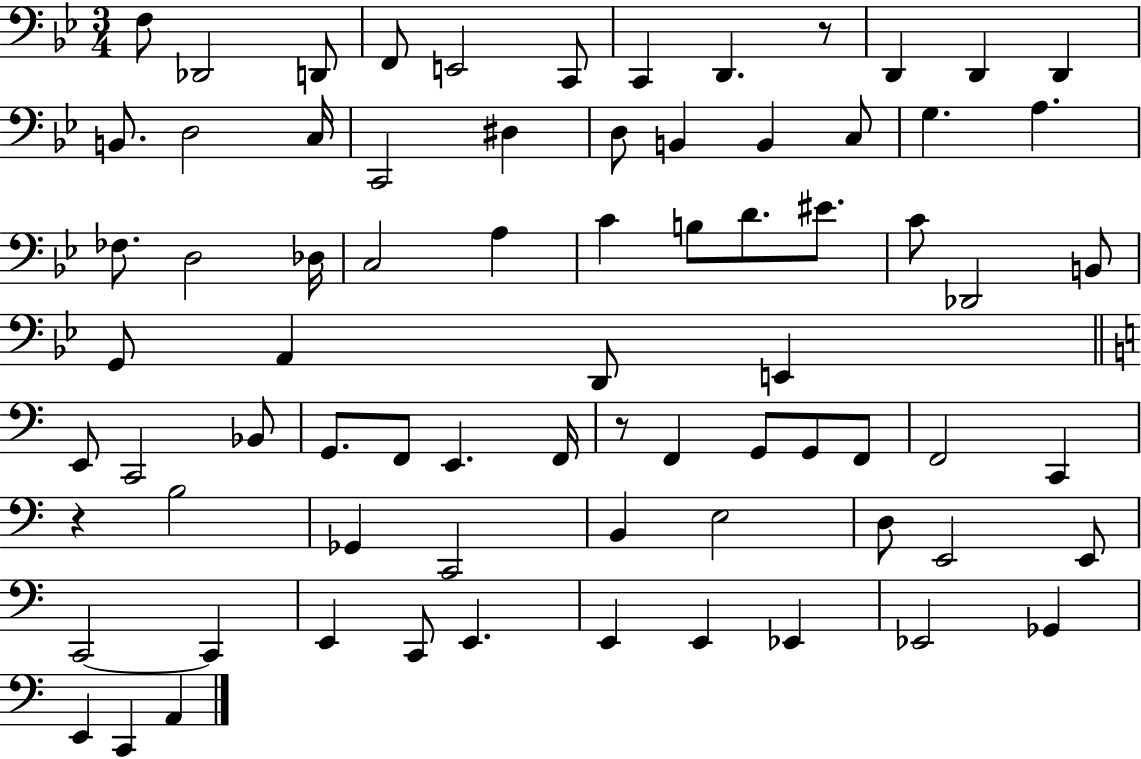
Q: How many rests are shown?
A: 3